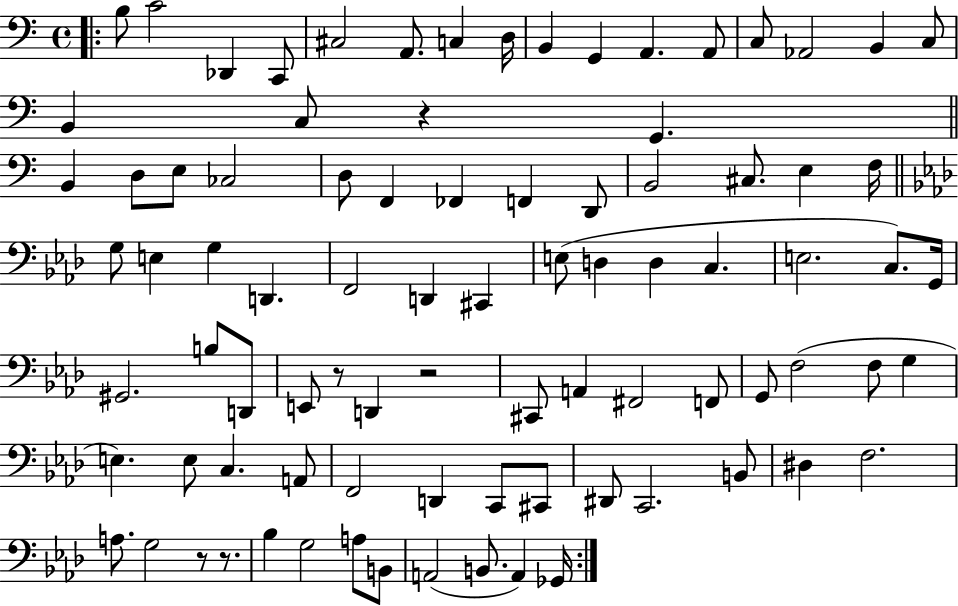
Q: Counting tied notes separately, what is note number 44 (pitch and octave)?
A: E3